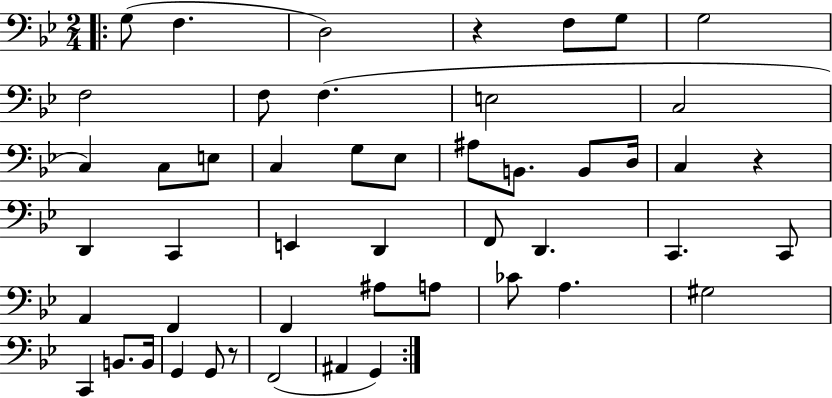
X:1
T:
M:2/4
L:1/8
K:Bb clef=bass
|: (G, F,3 | D,4) | z2 F, G, | G,4 |
F,4 | F, (F,3 | =E,4 | C,4 |
C,2) C, =E, | C,2 G, E, | ^A, =B,,3/2 =B,, D,/2 | C,2 z2 |
D,,2 C,,2 | =E,,2 D,,2 | F,, D,,3 | C,,3 C,, |
A,,2 F,,2 | F,,2 ^A, =A, | _C A,3 | ^G,4 |
C,,2 =B,,3/2 =B,,/2 | G,,2 G,, z | (F,,4 | ^A,,2 G,,2) :|